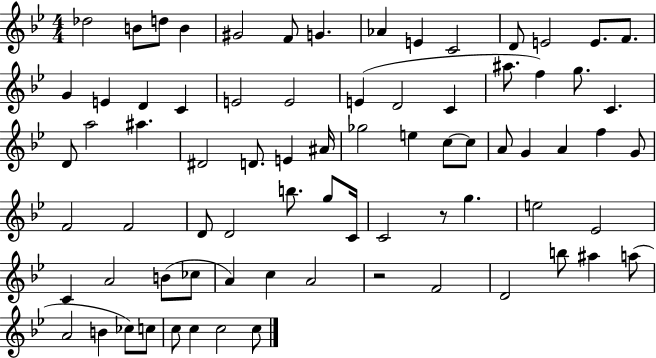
Db5/h B4/e D5/e B4/q G#4/h F4/e G4/q. Ab4/q E4/q C4/h D4/e E4/h E4/e. F4/e. G4/q E4/q D4/q C4/q E4/h E4/h E4/q D4/h C4/q A#5/e. F5/q G5/e. C4/q. D4/e A5/h A#5/q. D#4/h D4/e. E4/q A#4/s Gb5/h E5/q C5/e C5/e A4/e G4/q A4/q F5/q G4/e F4/h F4/h D4/e D4/h B5/e. G5/e C4/s C4/h R/e G5/q. E5/h Eb4/h C4/q A4/h B4/e Cb5/e A4/q C5/q A4/h R/h F4/h D4/h B5/e A#5/q A5/e A4/h B4/q Cb5/e C5/e C5/e C5/q C5/h C5/e